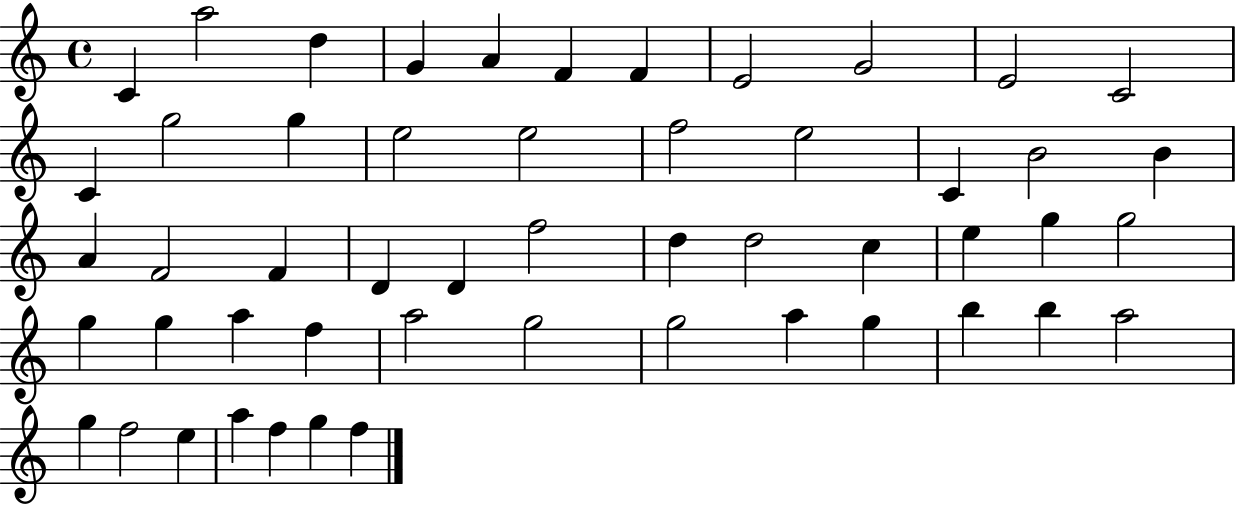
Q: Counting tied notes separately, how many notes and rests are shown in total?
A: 52